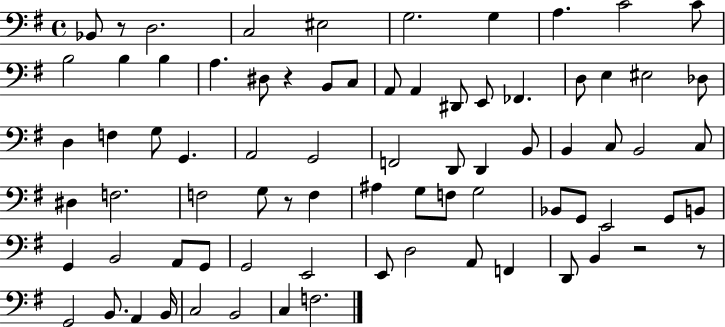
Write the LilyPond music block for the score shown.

{
  \clef bass
  \time 4/4
  \defaultTimeSignature
  \key g \major
  bes,8 r8 d2. | c2 eis2 | g2. g4 | a4. c'2 c'8 | \break b2 b4 b4 | a4. dis8 r4 b,8 c8 | a,8 a,4 dis,8 e,8 fes,4. | d8 e4 eis2 des8 | \break d4 f4 g8 g,4. | a,2 g,2 | f,2 d,8 d,4 b,8 | b,4 c8 b,2 c8 | \break dis4 f2. | f2 g8 r8 f4 | ais4 g8 f8 g2 | bes,8 g,8 e,2 g,8 b,8 | \break g,4 b,2 a,8 g,8 | g,2 e,2 | e,8 d2 a,8 f,4 | d,8 b,4 r2 r8 | \break g,2 b,8. a,4 b,16 | c2 b,2 | c4 f2. | \bar "|."
}